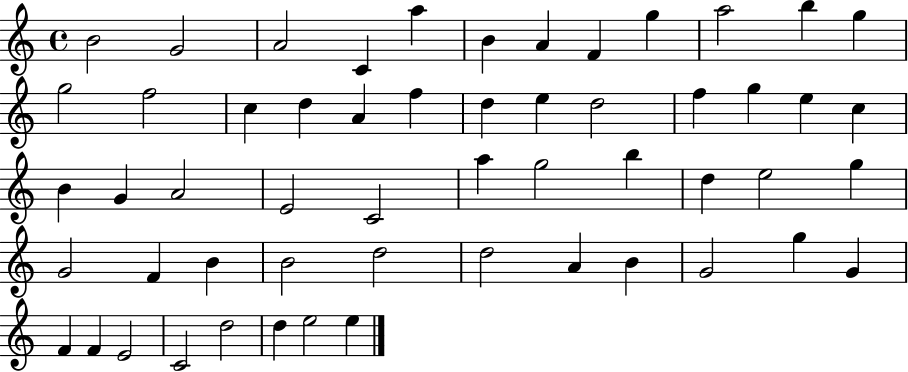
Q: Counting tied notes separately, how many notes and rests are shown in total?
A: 55